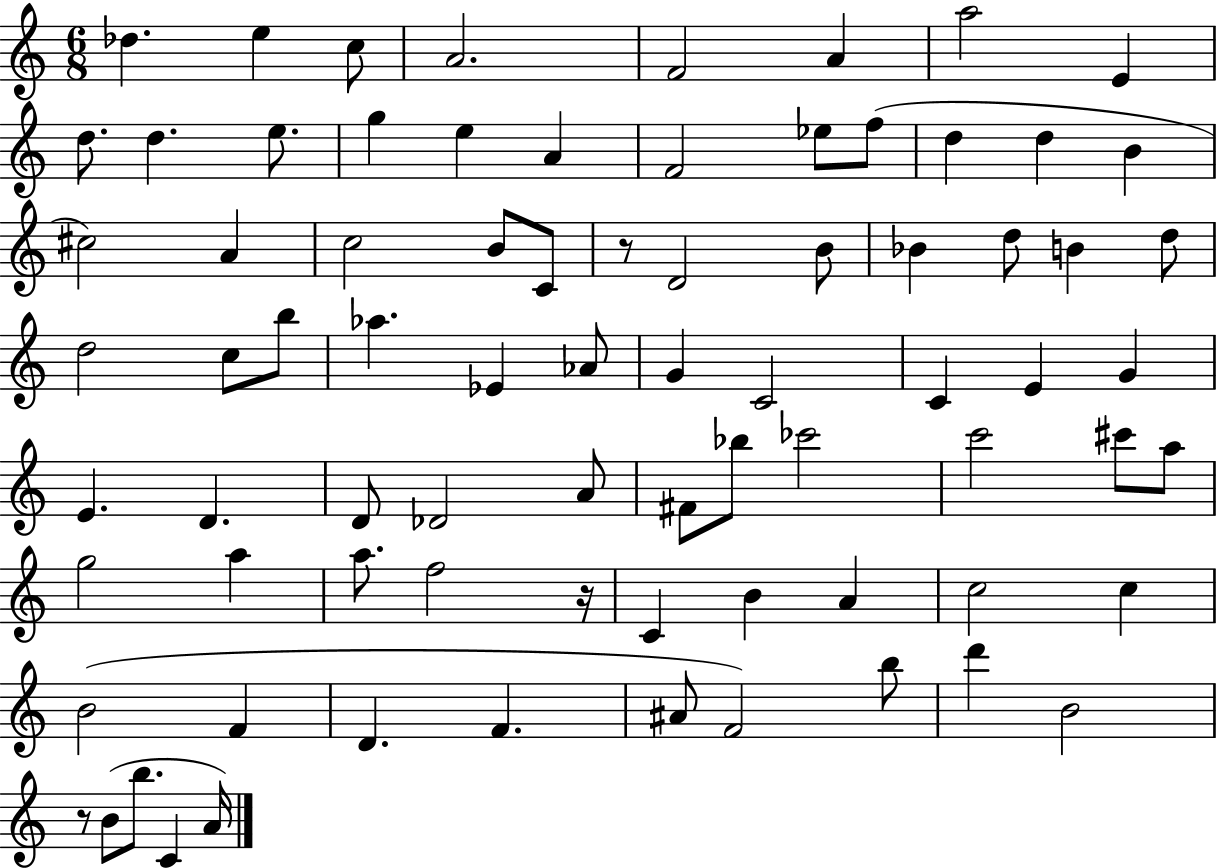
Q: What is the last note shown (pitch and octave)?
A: A4